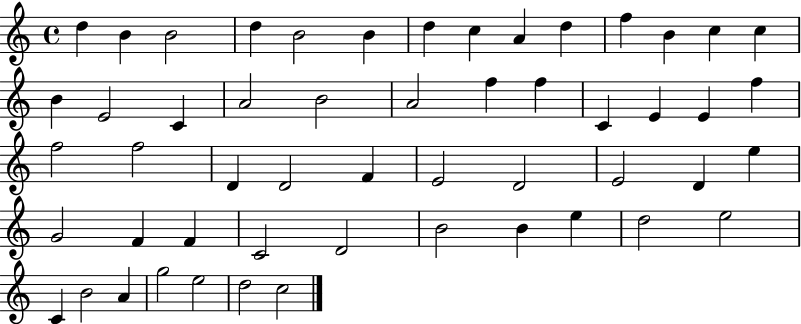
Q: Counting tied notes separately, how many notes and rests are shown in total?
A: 53